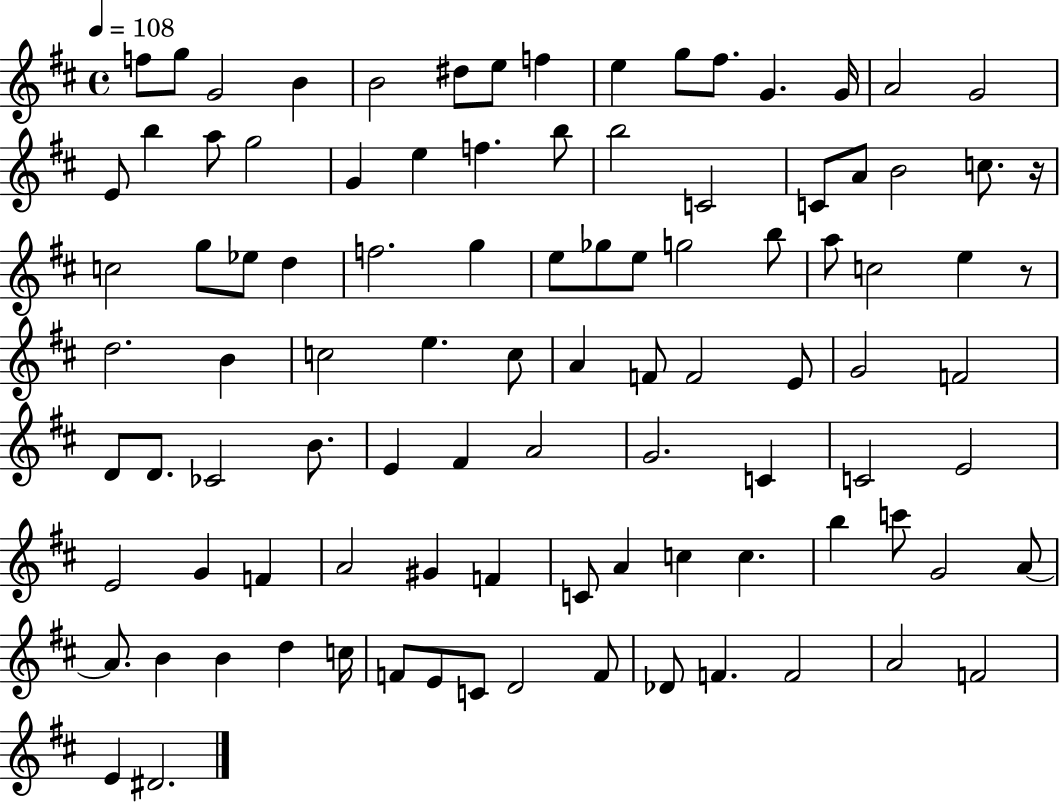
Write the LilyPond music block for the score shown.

{
  \clef treble
  \time 4/4
  \defaultTimeSignature
  \key d \major
  \tempo 4 = 108
  f''8 g''8 g'2 b'4 | b'2 dis''8 e''8 f''4 | e''4 g''8 fis''8. g'4. g'16 | a'2 g'2 | \break e'8 b''4 a''8 g''2 | g'4 e''4 f''4. b''8 | b''2 c'2 | c'8 a'8 b'2 c''8. r16 | \break c''2 g''8 ees''8 d''4 | f''2. g''4 | e''8 ges''8 e''8 g''2 b''8 | a''8 c''2 e''4 r8 | \break d''2. b'4 | c''2 e''4. c''8 | a'4 f'8 f'2 e'8 | g'2 f'2 | \break d'8 d'8. ces'2 b'8. | e'4 fis'4 a'2 | g'2. c'4 | c'2 e'2 | \break e'2 g'4 f'4 | a'2 gis'4 f'4 | c'8 a'4 c''4 c''4. | b''4 c'''8 g'2 a'8~ | \break a'8. b'4 b'4 d''4 c''16 | f'8 e'8 c'8 d'2 f'8 | des'8 f'4. f'2 | a'2 f'2 | \break e'4 dis'2. | \bar "|."
}